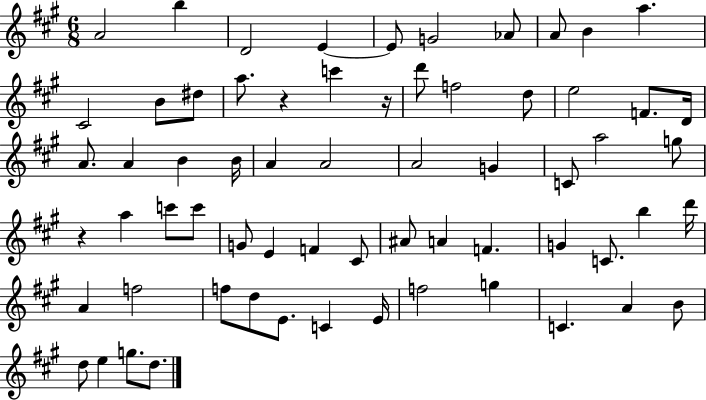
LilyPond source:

{
  \clef treble
  \numericTimeSignature
  \time 6/8
  \key a \major
  a'2 b''4 | d'2 e'4~ | e'8 g'2 aes'8 | a'8 b'4 a''4. | \break cis'2 b'8 dis''8 | a''8. r4 c'''4 r16 | d'''8 f''2 d''8 | e''2 f'8. d'16 | \break a'8. a'4 b'4 b'16 | a'4 a'2 | a'2 g'4 | c'8 a''2 g''8 | \break r4 a''4 c'''8 c'''8 | g'8 e'4 f'4 cis'8 | ais'8 a'4 f'4. | g'4 c'8. b''4 d'''16 | \break a'4 f''2 | f''8 d''8 e'8. c'4 e'16 | f''2 g''4 | c'4. a'4 b'8 | \break d''8 e''4 g''8. d''8. | \bar "|."
}